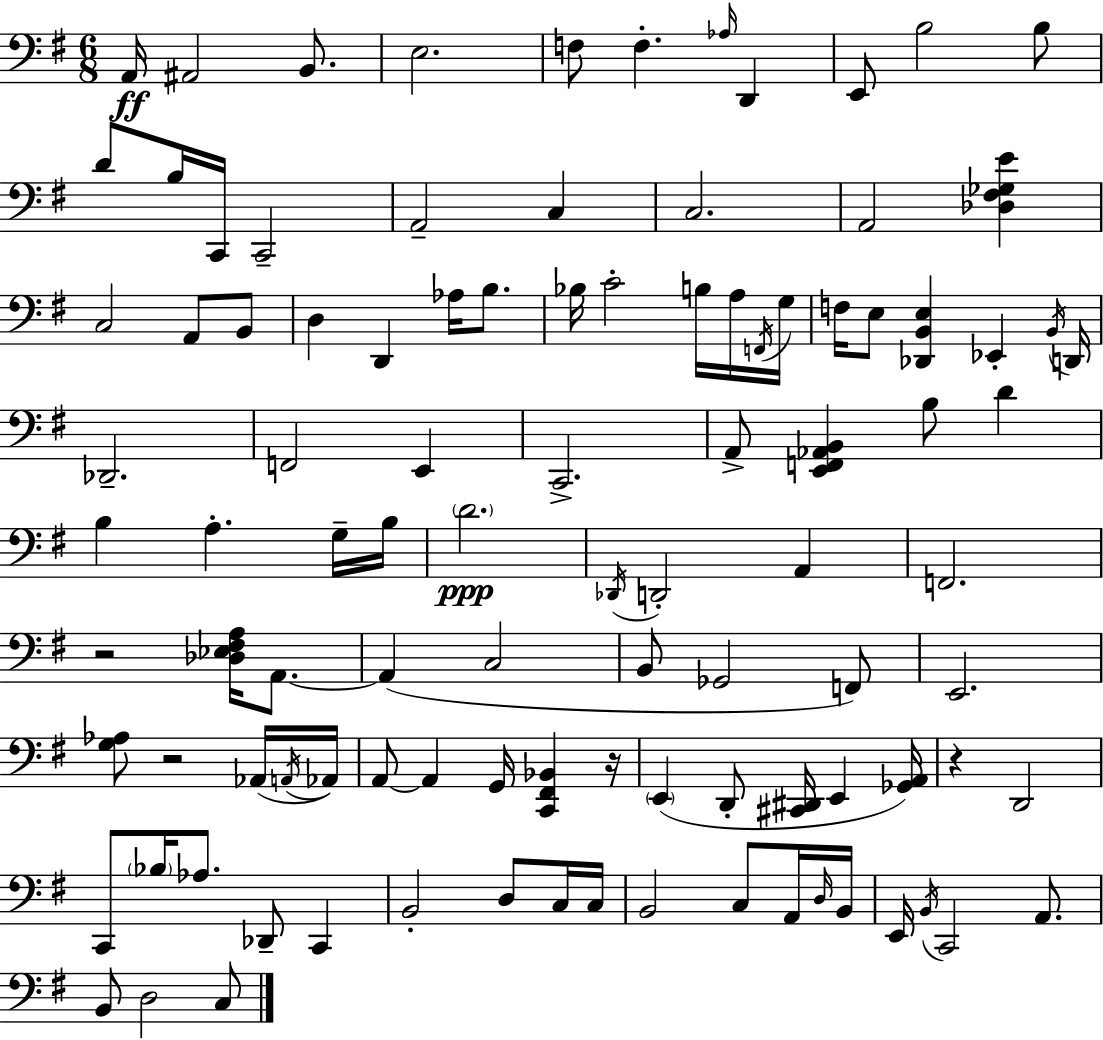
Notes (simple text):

A2/s A#2/h B2/e. E3/h. F3/e F3/q. {Ab3/s} D2/q E2/e B3/h B3/e D4/e B3/s C2/s C2/h A2/h C3/q C3/h. A2/h [Db3,F#3,Gb3,E4]/q C3/h A2/e B2/e D3/q D2/q Ab3/s B3/e. Bb3/s C4/h B3/s A3/s {F2/s} G3/s F3/s E3/e [Db2,B2,E3]/q Eb2/q {B2/s} D2/s Db2/h. F2/h E2/q C2/h. A2/e [E2,F2,Ab2,B2]/q B3/e D4/q B3/q A3/q. G3/s B3/s D4/h. {Db2/s} D2/h A2/q F2/h. R/h [Db3,Eb3,F#3,A3]/s A2/e. A2/q C3/h B2/e Gb2/h F2/e E2/h. [G3,Ab3]/e R/h Ab2/s {A2/s} Ab2/s A2/e A2/q G2/s [C2,F#2,Bb2]/q R/s E2/q D2/e [C#2,D#2]/s E2/q [Gb2,A2]/s R/q D2/h C2/e Bb3/s Ab3/e. Db2/e C2/q B2/h D3/e C3/s C3/s B2/h C3/e A2/s {D3/s} B2/s E2/s {B2/s} C2/h A2/e. B2/e D3/h C3/e